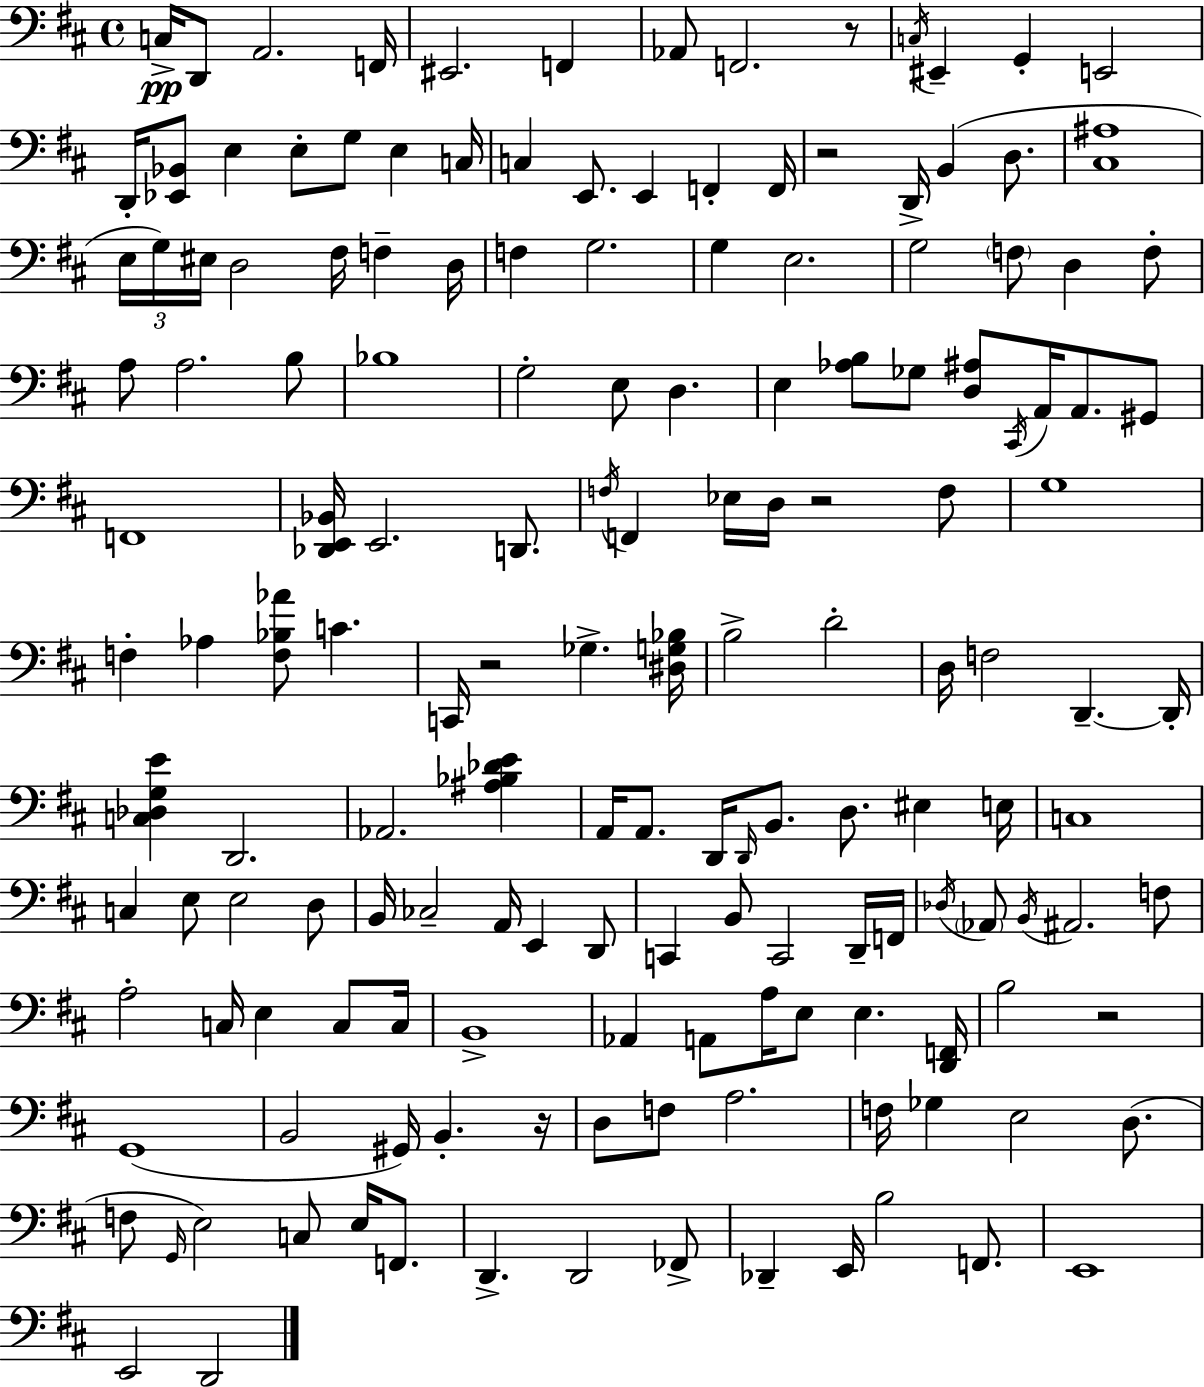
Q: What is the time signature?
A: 4/4